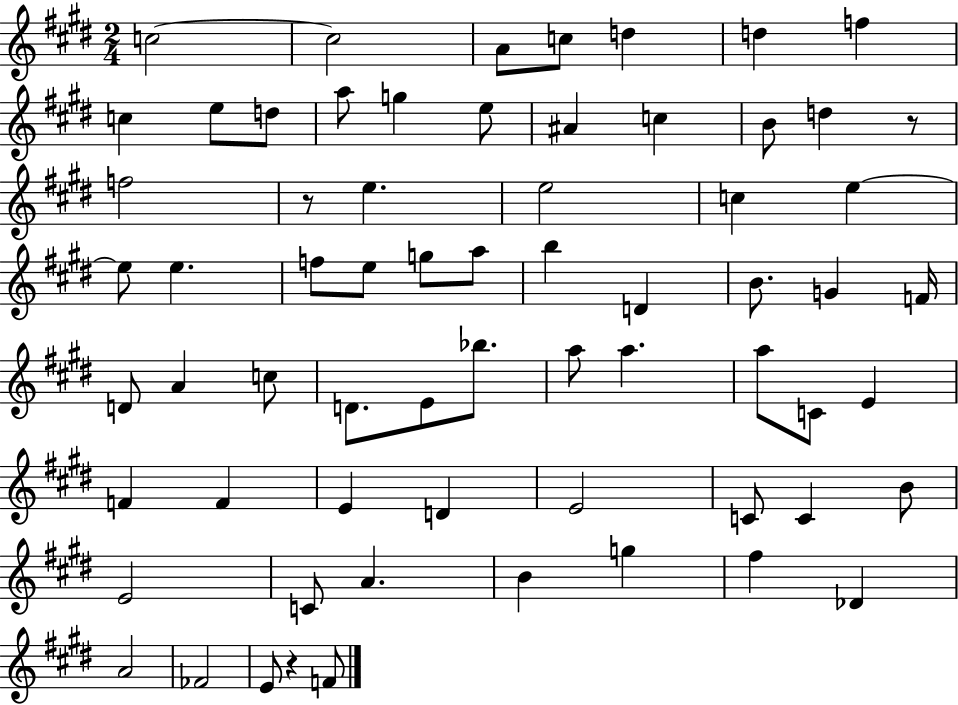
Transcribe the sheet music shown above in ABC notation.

X:1
T:
M:2/4
L:1/8
K:E
=c4- | =c4 | A =c =d2 | =d2 =f2 |
=c2 e =d | a =g2 e | ^A2 =c2 | B =d2 z |
=f4 | z e3 | e4 | =c2 e2- |
e e3 | =f e =g a | b2 =D2 | B3/2 =G2 =F/2 |
=D A2 =c | =D3/2 E _b3/2 | a a3 | a =C E2 |
=F2 =F2 | E2 =D2 | E4 | =C =C2 B |
E4 | =C A3 | B2 =g2 | f2 _D2 |
A4 | _F4 | E z2 =F |]